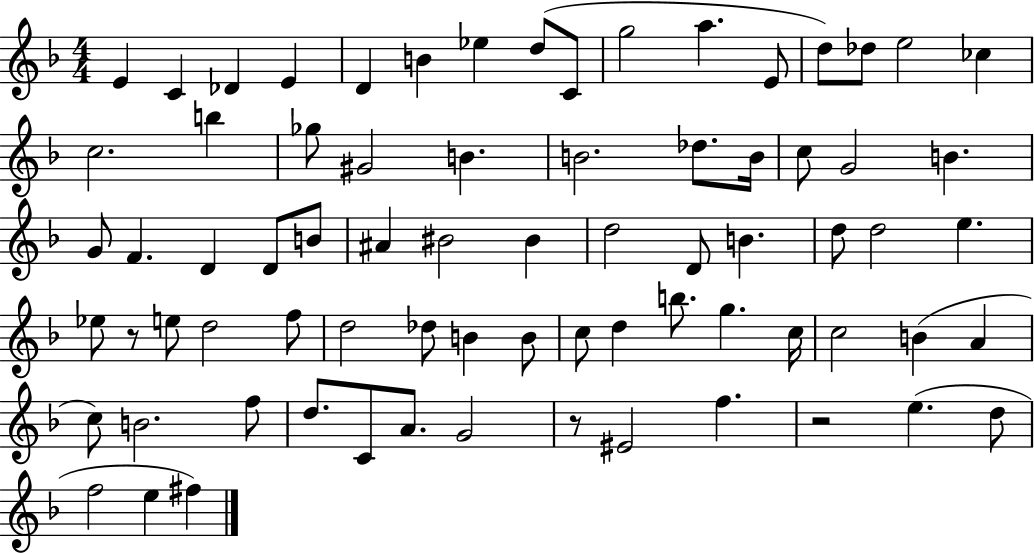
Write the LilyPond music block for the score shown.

{
  \clef treble
  \numericTimeSignature
  \time 4/4
  \key f \major
  e'4 c'4 des'4 e'4 | d'4 b'4 ees''4 d''8( c'8 | g''2 a''4. e'8 | d''8) des''8 e''2 ces''4 | \break c''2. b''4 | ges''8 gis'2 b'4. | b'2. des''8. b'16 | c''8 g'2 b'4. | \break g'8 f'4. d'4 d'8 b'8 | ais'4 bis'2 bis'4 | d''2 d'8 b'4. | d''8 d''2 e''4. | \break ees''8 r8 e''8 d''2 f''8 | d''2 des''8 b'4 b'8 | c''8 d''4 b''8. g''4. c''16 | c''2 b'4( a'4 | \break c''8) b'2. f''8 | d''8. c'8 a'8. g'2 | r8 eis'2 f''4. | r2 e''4.( d''8 | \break f''2 e''4 fis''4) | \bar "|."
}